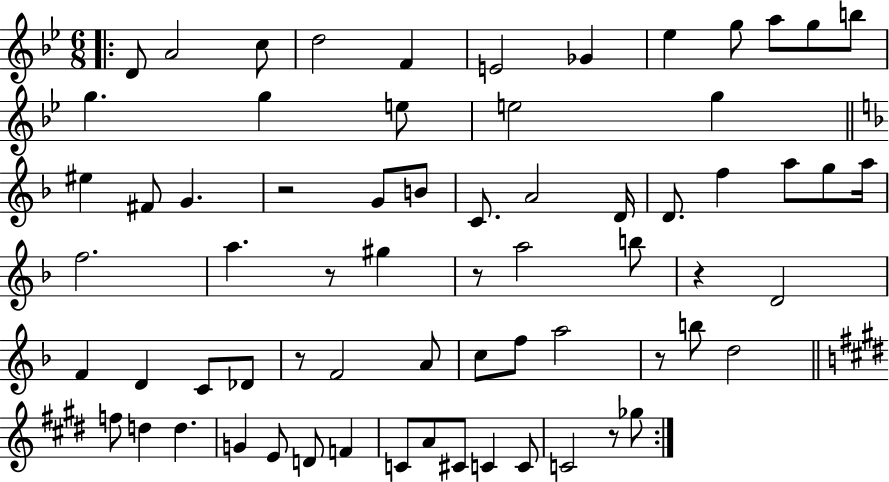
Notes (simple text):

D4/e A4/h C5/e D5/h F4/q E4/h Gb4/q Eb5/q G5/e A5/e G5/e B5/e G5/q. G5/q E5/e E5/h G5/q E#5/q F#4/e G4/q. R/h G4/e B4/e C4/e. A4/h D4/s D4/e. F5/q A5/e G5/e A5/s F5/h. A5/q. R/e G#5/q R/e A5/h B5/e R/q D4/h F4/q D4/q C4/e Db4/e R/e F4/h A4/e C5/e F5/e A5/h R/e B5/e D5/h F5/e D5/q D5/q. G4/q E4/e D4/e F4/q C4/e A4/e C#4/e C4/q C4/e C4/h R/e Gb5/e